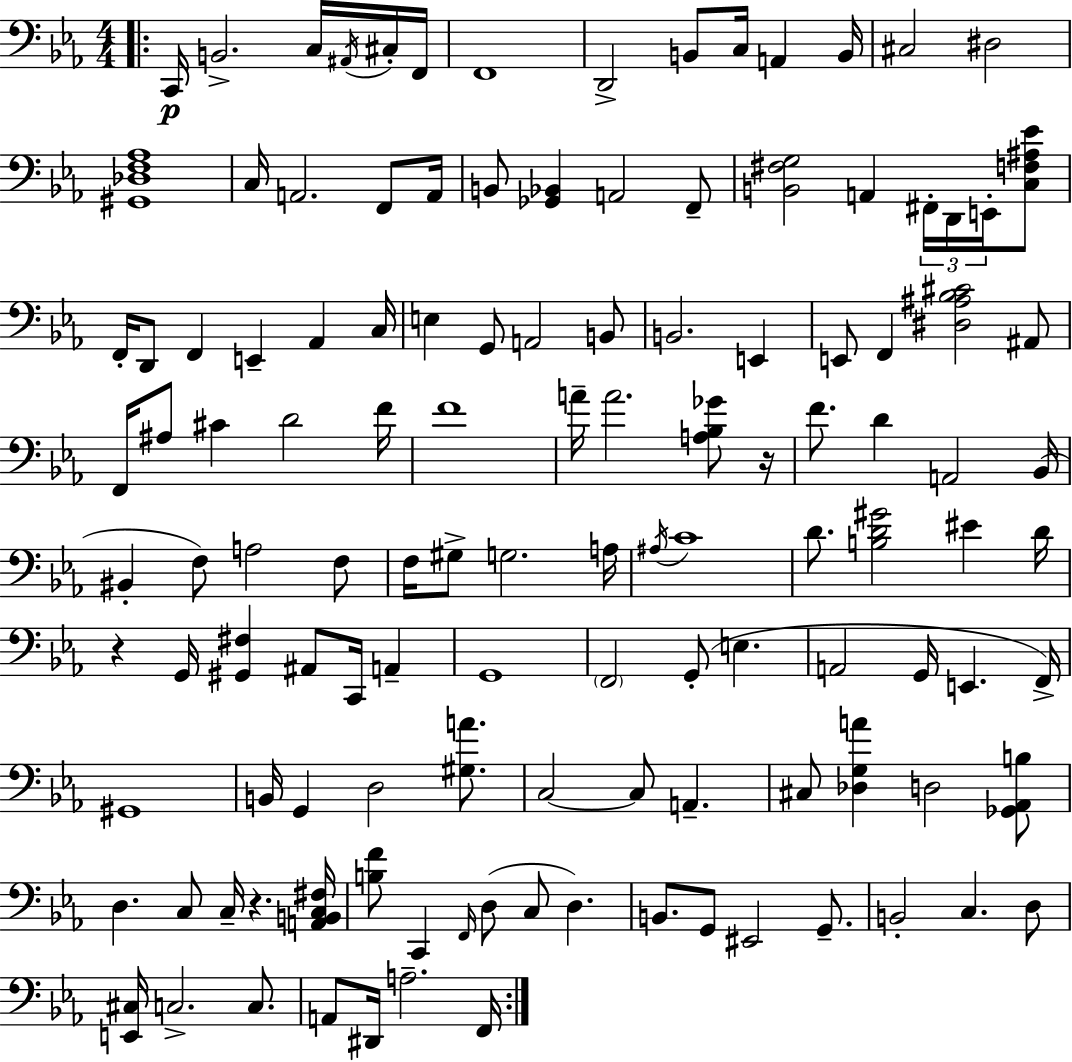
{
  \clef bass
  \numericTimeSignature
  \time 4/4
  \key ees \major
  \repeat volta 2 { \bar ".|:" c,16\p b,2.-> c16 \acciaccatura { ais,16 } cis16-. f,16 | f,1 | d,2-> b,8 c16 a,4 b,16 | cis2 dis2 | \break <gis, des f aes>1 | c16 a,2. f,8 a,16 | b,8 <ges, bes,>4 a,2 f,8-- | <b, fis g>2 a,4 \tuplet 3/2 { fis,16-. d,16 e,16-. } <c f ais ees'>8 | \break f,16-. d,8 f,4 e,4-- aes,4 c16 | e4 g,8 a,2 b,8 | b,2. e,4 | e,8 f,4 <dis ais bes cis'>2 ais,8 | \break f,16 ais8 cis'4 d'2 f'16 | f'1 | a'16-- a'2. <a bes ges'>8 r16 | f'8. d'4 a,2 bes,16( | \break bis,4-. f8) a2 f8 | f16 gis8-> g2. a16 | \acciaccatura { ais16 } c'1 | d'8. <b d' gis'>2 eis'4 d'16 | \break r4 g,16 <gis, fis>4 ais,8 c,16 a,4-- | g,1 | \parenthesize f,2 g,8-.( e4. | a,2 g,16 e,4. f,16->) | \break gis,1 | b,16 g,4 d2 <gis a'>8. | c2~ c8 a,4.-- | cis8 <des g a'>4 d2 <ges, aes, b>8 | \break d4. c8 c16-- r4. <a, b, c fis>16 | <b f'>8 c,4 \grace { f,16 }( d8 c8 d4.) | b,8. g,8 eis,2 g,8.-- | b,2-. c4. d8 | \break <e, cis>16 c2.-> c8. | a,8 dis,16 a2.-- f,16 | }
}